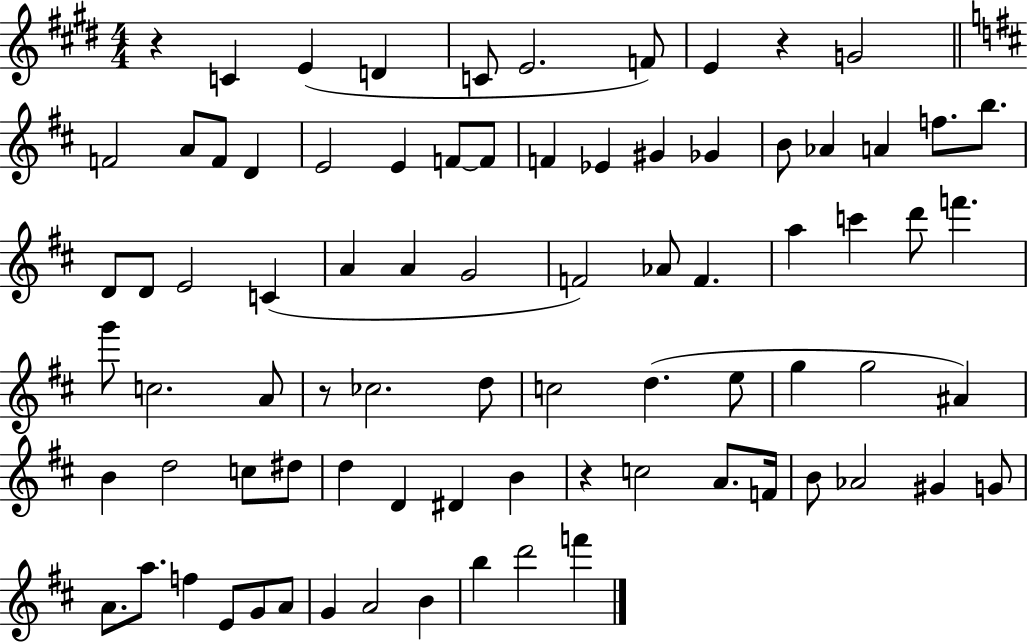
{
  \clef treble
  \numericTimeSignature
  \time 4/4
  \key e \major
  r4 c'4 e'4( d'4 | c'8 e'2. f'8) | e'4 r4 g'2 | \bar "||" \break \key b \minor f'2 a'8 f'8 d'4 | e'2 e'4 f'8~ f'8 | f'4 ees'4 gis'4 ges'4 | b'8 aes'4 a'4 f''8. b''8. | \break d'8 d'8 e'2 c'4( | a'4 a'4 g'2 | f'2) aes'8 f'4. | a''4 c'''4 d'''8 f'''4. | \break g'''8 c''2. a'8 | r8 ces''2. d''8 | c''2 d''4.( e''8 | g''4 g''2 ais'4) | \break b'4 d''2 c''8 dis''8 | d''4 d'4 dis'4 b'4 | r4 c''2 a'8. f'16 | b'8 aes'2 gis'4 g'8 | \break a'8. a''8. f''4 e'8 g'8 a'8 | g'4 a'2 b'4 | b''4 d'''2 f'''4 | \bar "|."
}